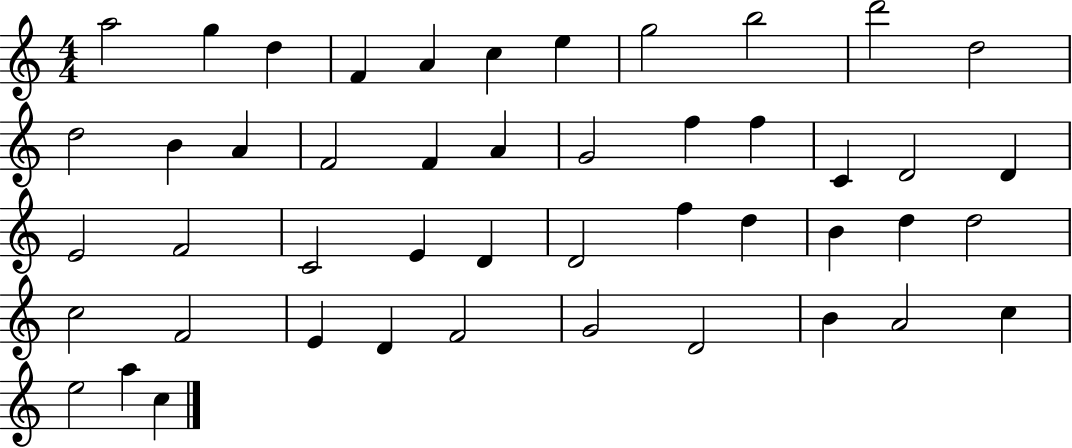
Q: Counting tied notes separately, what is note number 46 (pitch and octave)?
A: A5